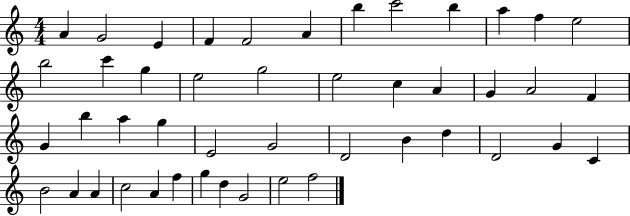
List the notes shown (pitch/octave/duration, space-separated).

A4/q G4/h E4/q F4/q F4/h A4/q B5/q C6/h B5/q A5/q F5/q E5/h B5/h C6/q G5/q E5/h G5/h E5/h C5/q A4/q G4/q A4/h F4/q G4/q B5/q A5/q G5/q E4/h G4/h D4/h B4/q D5/q D4/h G4/q C4/q B4/h A4/q A4/q C5/h A4/q F5/q G5/q D5/q G4/h E5/h F5/h